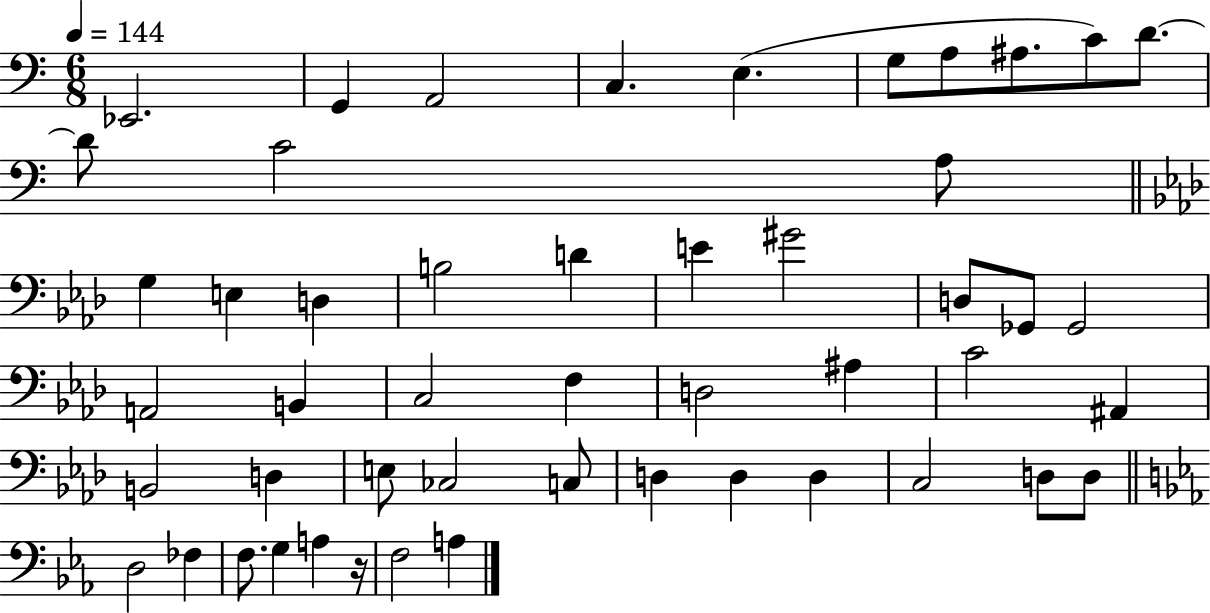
Eb2/h. G2/q A2/h C3/q. E3/q. G3/e A3/e A#3/e. C4/e D4/e. D4/e C4/h A3/e G3/q E3/q D3/q B3/h D4/q E4/q G#4/h D3/e Gb2/e Gb2/h A2/h B2/q C3/h F3/q D3/h A#3/q C4/h A#2/q B2/h D3/q E3/e Cb3/h C3/e D3/q D3/q D3/q C3/h D3/e D3/e D3/h Fb3/q F3/e. G3/q A3/q R/s F3/h A3/q